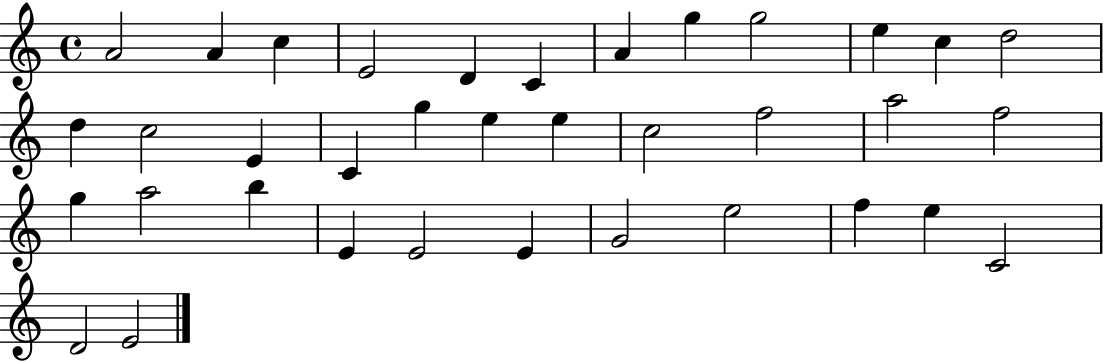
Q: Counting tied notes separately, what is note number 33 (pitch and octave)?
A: E5